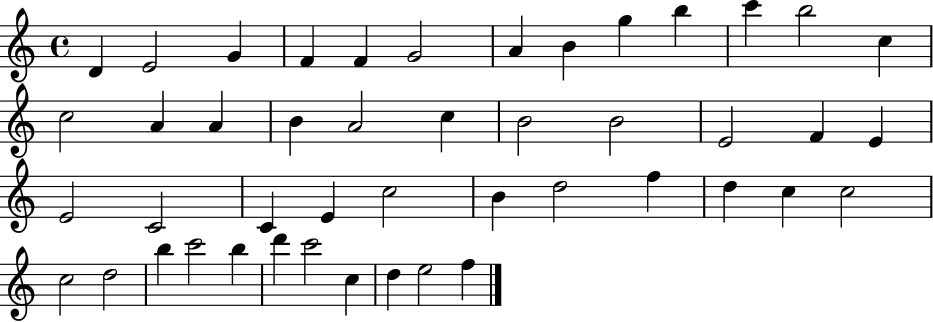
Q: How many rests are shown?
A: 0